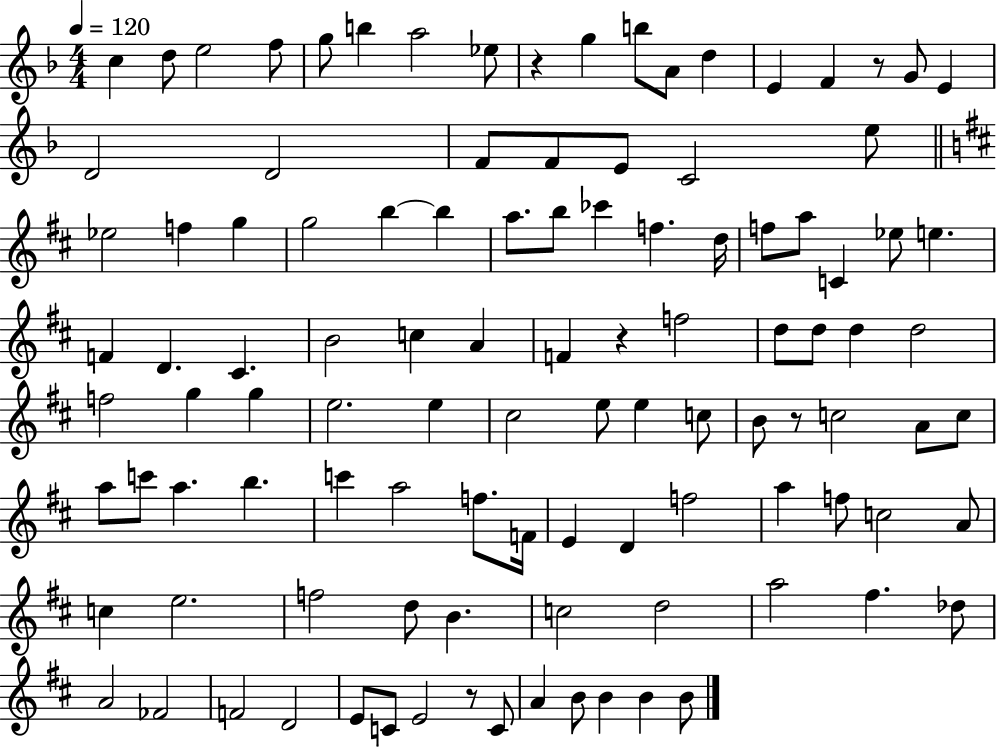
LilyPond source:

{
  \clef treble
  \numericTimeSignature
  \time 4/4
  \key f \major
  \tempo 4 = 120
  c''4 d''8 e''2 f''8 | g''8 b''4 a''2 ees''8 | r4 g''4 b''8 a'8 d''4 | e'4 f'4 r8 g'8 e'4 | \break d'2 d'2 | f'8 f'8 e'8 c'2 e''8 | \bar "||" \break \key d \major ees''2 f''4 g''4 | g''2 b''4~ b''4 | a''8. b''8 ces'''4 f''4. d''16 | f''8 a''8 c'4 ees''8 e''4. | \break f'4 d'4. cis'4. | b'2 c''4 a'4 | f'4 r4 f''2 | d''8 d''8 d''4 d''2 | \break f''2 g''4 g''4 | e''2. e''4 | cis''2 e''8 e''4 c''8 | b'8 r8 c''2 a'8 c''8 | \break a''8 c'''8 a''4. b''4. | c'''4 a''2 f''8. f'16 | e'4 d'4 f''2 | a''4 f''8 c''2 a'8 | \break c''4 e''2. | f''2 d''8 b'4. | c''2 d''2 | a''2 fis''4. des''8 | \break a'2 fes'2 | f'2 d'2 | e'8 c'8 e'2 r8 c'8 | a'4 b'8 b'4 b'4 b'8 | \break \bar "|."
}